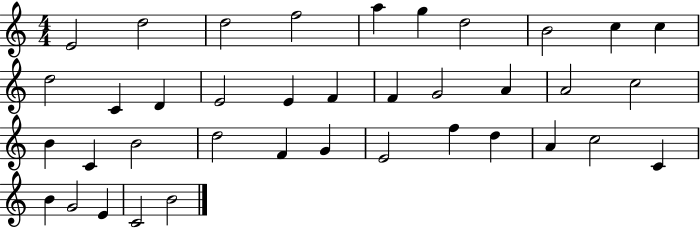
{
  \clef treble
  \numericTimeSignature
  \time 4/4
  \key c \major
  e'2 d''2 | d''2 f''2 | a''4 g''4 d''2 | b'2 c''4 c''4 | \break d''2 c'4 d'4 | e'2 e'4 f'4 | f'4 g'2 a'4 | a'2 c''2 | \break b'4 c'4 b'2 | d''2 f'4 g'4 | e'2 f''4 d''4 | a'4 c''2 c'4 | \break b'4 g'2 e'4 | c'2 b'2 | \bar "|."
}